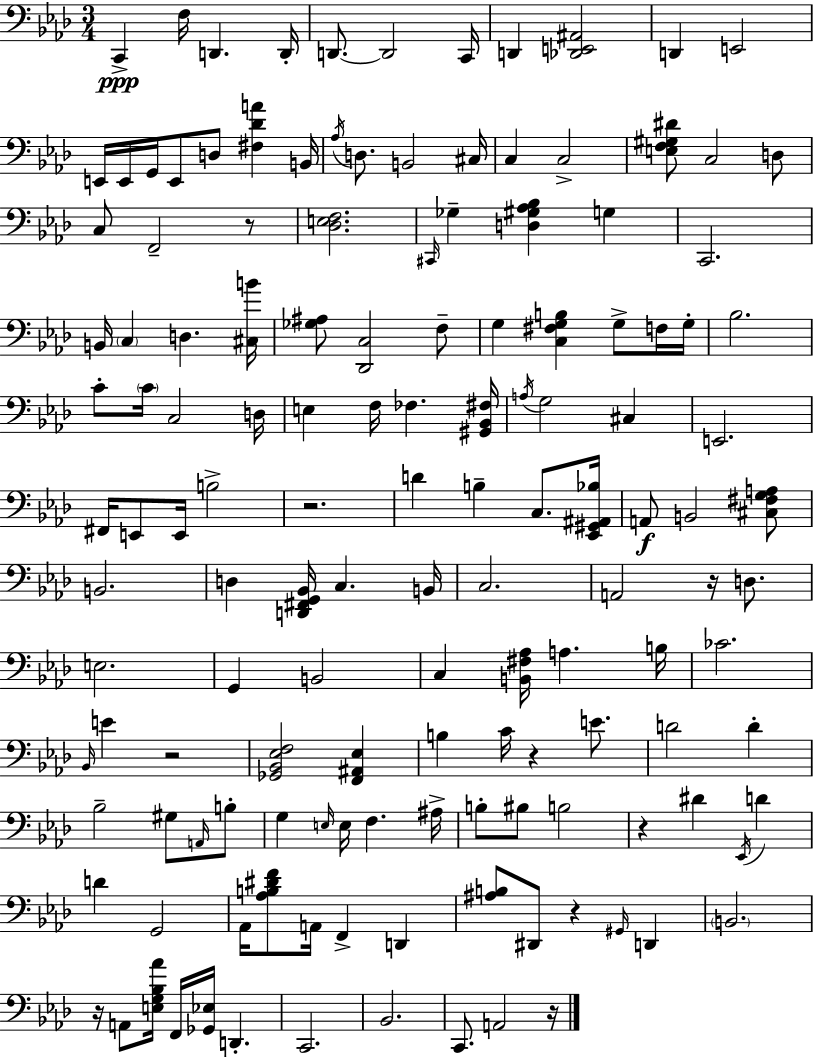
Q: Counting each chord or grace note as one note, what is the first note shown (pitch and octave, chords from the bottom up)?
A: C2